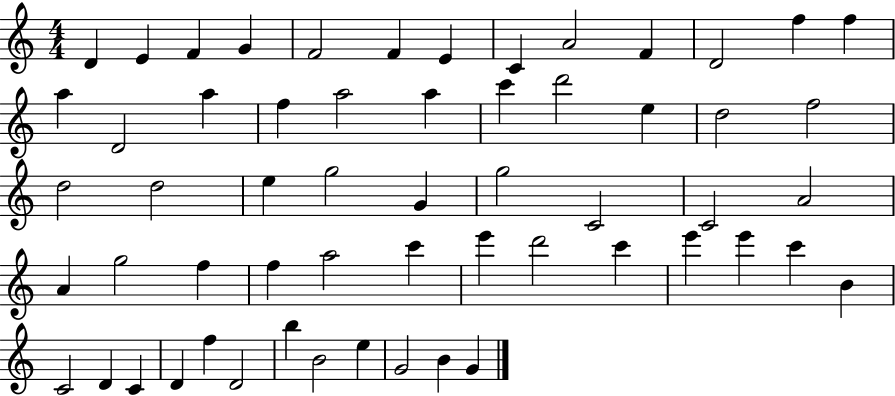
X:1
T:
M:4/4
L:1/8
K:C
D2 E2 F2 G2 | F4 F2 E2 | C2 A4 F2 | D4 f2 f2 |
a2 D4 a2 | f2 a4 a2 | c'2 d'4 e2 | d4 f4 |
d4 d4 | e2 g4 G2 | g4 C4 | C4 A4 |
A2 g4 f2 | f2 a4 c'2 | e'2 d'4 c'2 | e'2 e'2 c'2 B2 |
C4 D2 C2 | D2 f2 D4 | b2 B4 e2 | G4 B2 G2 |]